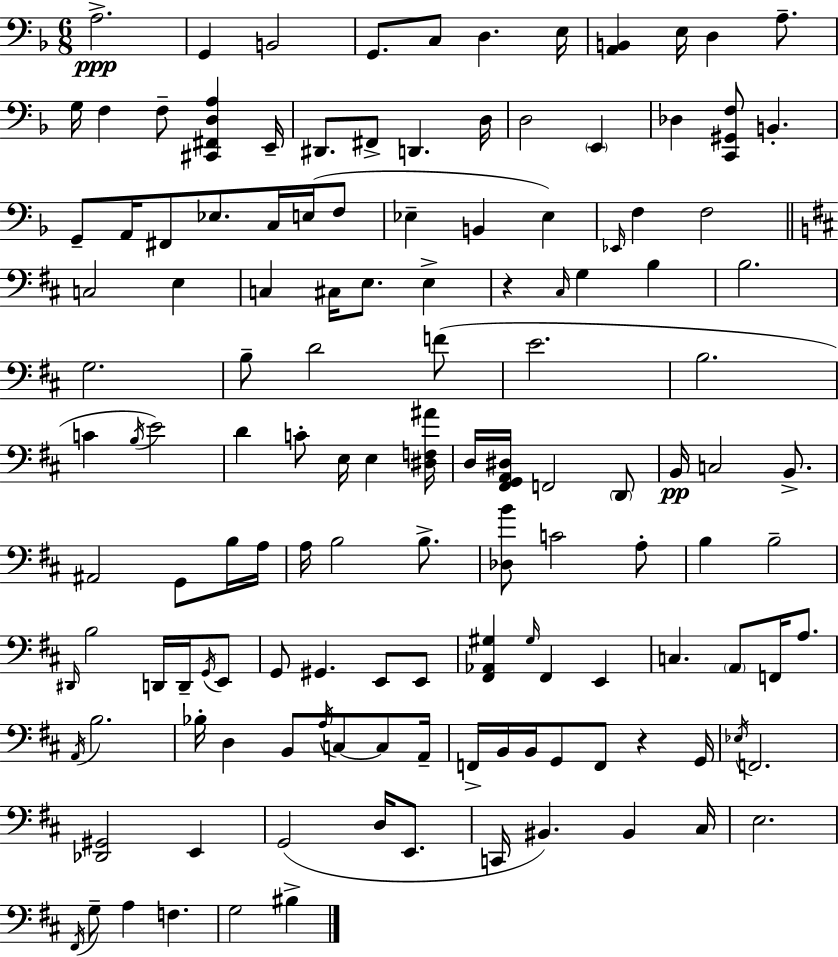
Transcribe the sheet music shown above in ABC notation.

X:1
T:
M:6/8
L:1/8
K:Dm clef=bass
!ppp!!accent!A,6 | G,,2 =B,,4 | G,,3/2 C, D,3 E,/2 | [A,,=B,,]2 E,/2 D,2 !tenuto!A,3/2 |
G,/2 F,2 !tenuto!F, [^C,,^F,,D,A,]2 !tenuto!E,,/2 | ^D,,3/2 !accent!^F,, =D,,3 =D,/2 | D,4 E,,2 | _D,2 [C,,^G,,F,] .=B,,3 |
!tenuto!G,, A,,/2 ^F,, _E,3/2 C,/2 (=E,/2 =F, | !tenuto!_E,2 =B,,2 _E,2) | {_E,,/2} F,2 F,4 ||
K:D clef=bass
=C,4 E,2 | =C,2 ^C,/2 E,3/2 !accent!E,2 | z2 {C,/2} G,2 B,2 | B,6 |
G,6 | !tenuto!B, D4 (=F | E6 | B,6 |
=C2 {/B,/2} E4) | D2 .=C E,/2 E,2 [^D,=F,^A]/2 | D,/2 [F,,G,,A,,^D,]/2 =F,,4 =D,, | !pp!B,,/2 =C,4 !accent!B,,3/2 |
^A,,4 G,, B,/2 =A,/2 | A,/2 B,4 !accent!B,3/2 | [_D,B] =C4 .A, | B,2 !tenuto!B,4 |
{^D,,/2} B,4 =D,,/2 !tenuto!=D,,/2 {/G,,/2} E,, | G,, ^G,,3 E,, E,, | [F,,_A,,^G,]2 {^G,/2} F,,2 E,,2 | =C,3 A,, =F,,/2 A,3/2 |
{/A,,/2} B,6 | ._B,/2 D,2 =B,, {/A,/2} =C,- =C, !tenuto!A,,/2 | !accent!=F,,/2 B,,/2 B,,/2 G,, =F,, z2 G,,/2 | {/_E,/2} =F,,6 |
[_D,,^G,,]4 E,,2 | (G,,4 D,/2 E,,3/2 | =C,,/2 ^B,,3) ^B,,2 ^C,/2 | E,6 |
{/F,,/2} !tenuto!G, A,2 =F,3 | G,4 !accent!^B,2 |]